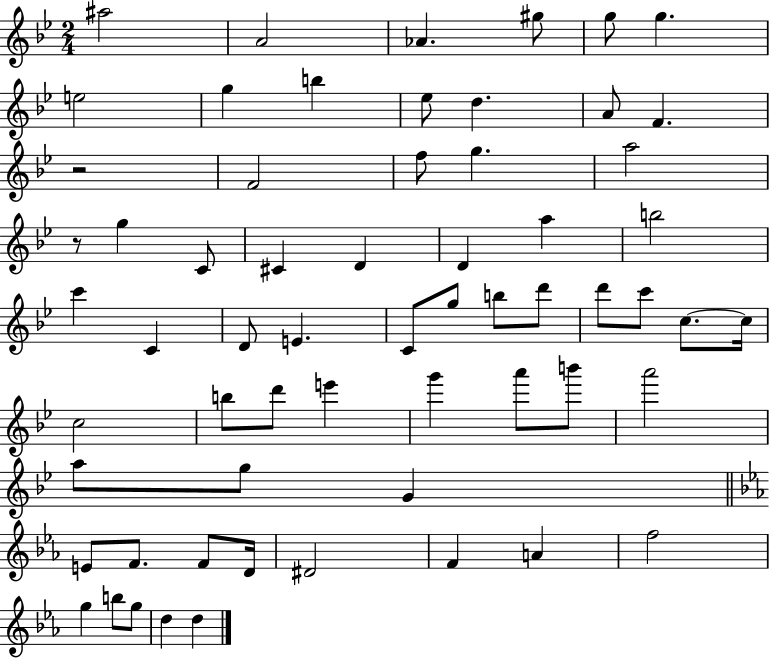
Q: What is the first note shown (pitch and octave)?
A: A#5